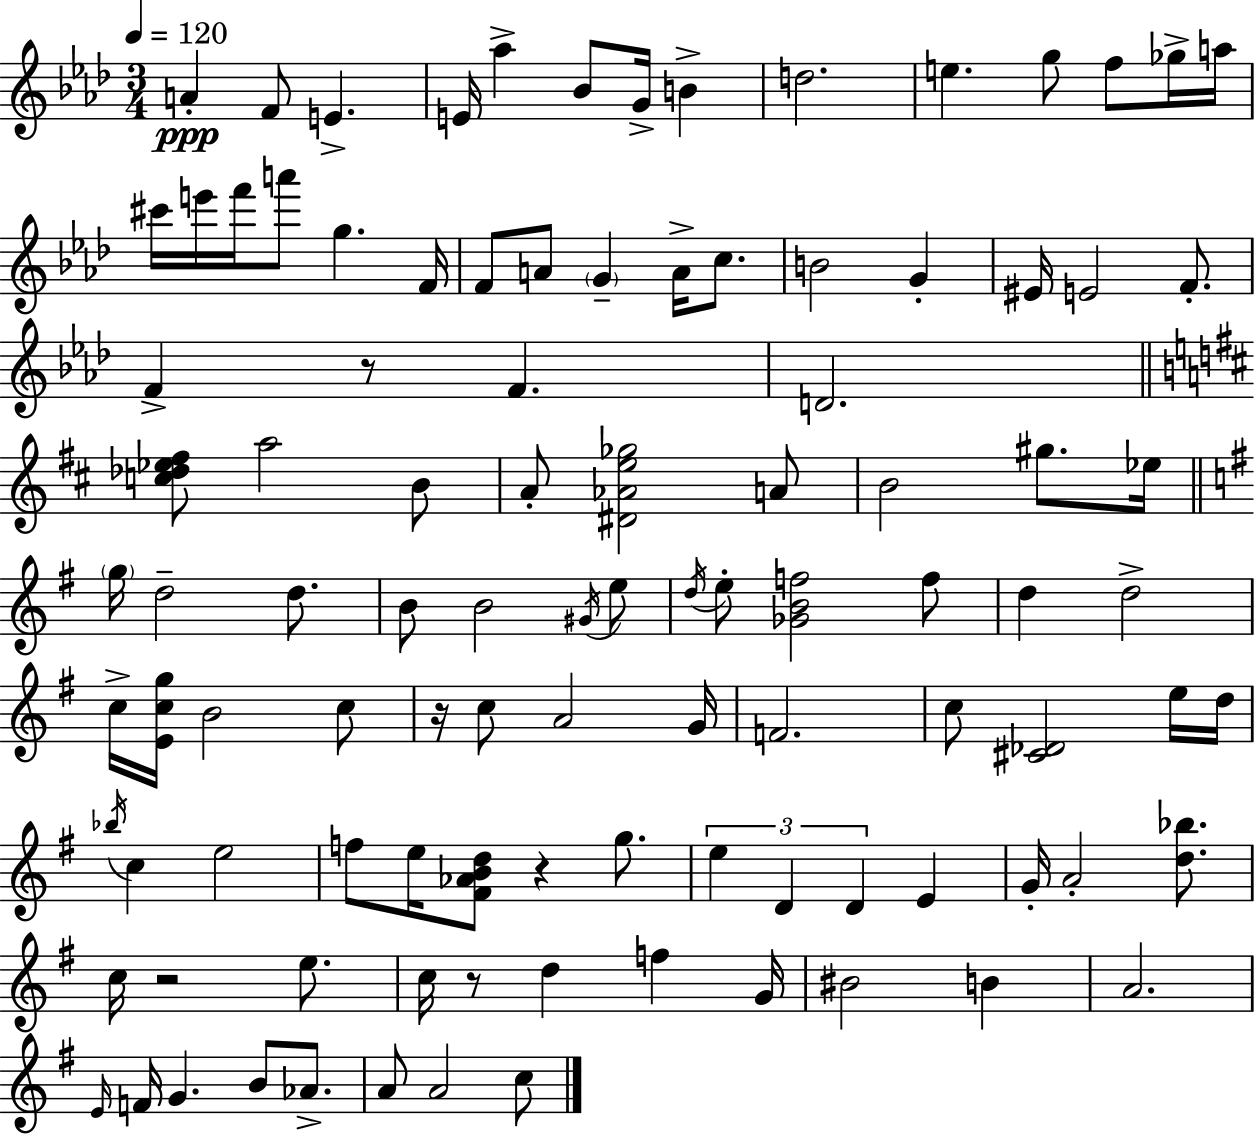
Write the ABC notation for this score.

X:1
T:
M:3/4
L:1/8
Q:1/4=120
K:Ab
!ppp!.=A2 F !accent!=E3 | =E/2 !accent!a2 B !accent!G/2 !accent!=B2 | =d6 | =e3 g f !accent!_g/2 =a/2 |
^c'/2 =e'/2 f'/2 =a' g3 F/2 | F =A !tenuto!G2 !accent!=A/2 c3/2 | =B4 .G2 | ^E/2 =E4 .F3/2 |
!accent!F2 z F3 | =D6 ||
K:Bm
[=c_d_ef] a4 B | .A [^D_Ae_g]4 =A | B4 ^g3/2 _e/2 ||
K:G
g/2 !tenuto!d4 d3/2 | B B4 {/^G/2} e | {/d/2} .e [_GB=f]4 =f | d2 !accent!d4 |
!accent!c/2 [Ecg]/2 B4 c | z/2 c A4 G/2 | =F6 | c [^C_D]4 e/2 =d/2 |
{/_b/2} c2 e4 | =f e/2 [^F_ABd] z2 g3/2 | (3e2 D2 D2 E2 | .G/2 .A4 [d_b]3/2 |
c/2 z4 e3/2 | c/2 z d2 =f2 G/2 | ^B4 =B2 | A6 |
{E/2} =F/2 G3 B !accent!_A3/2 | A A4 c |]